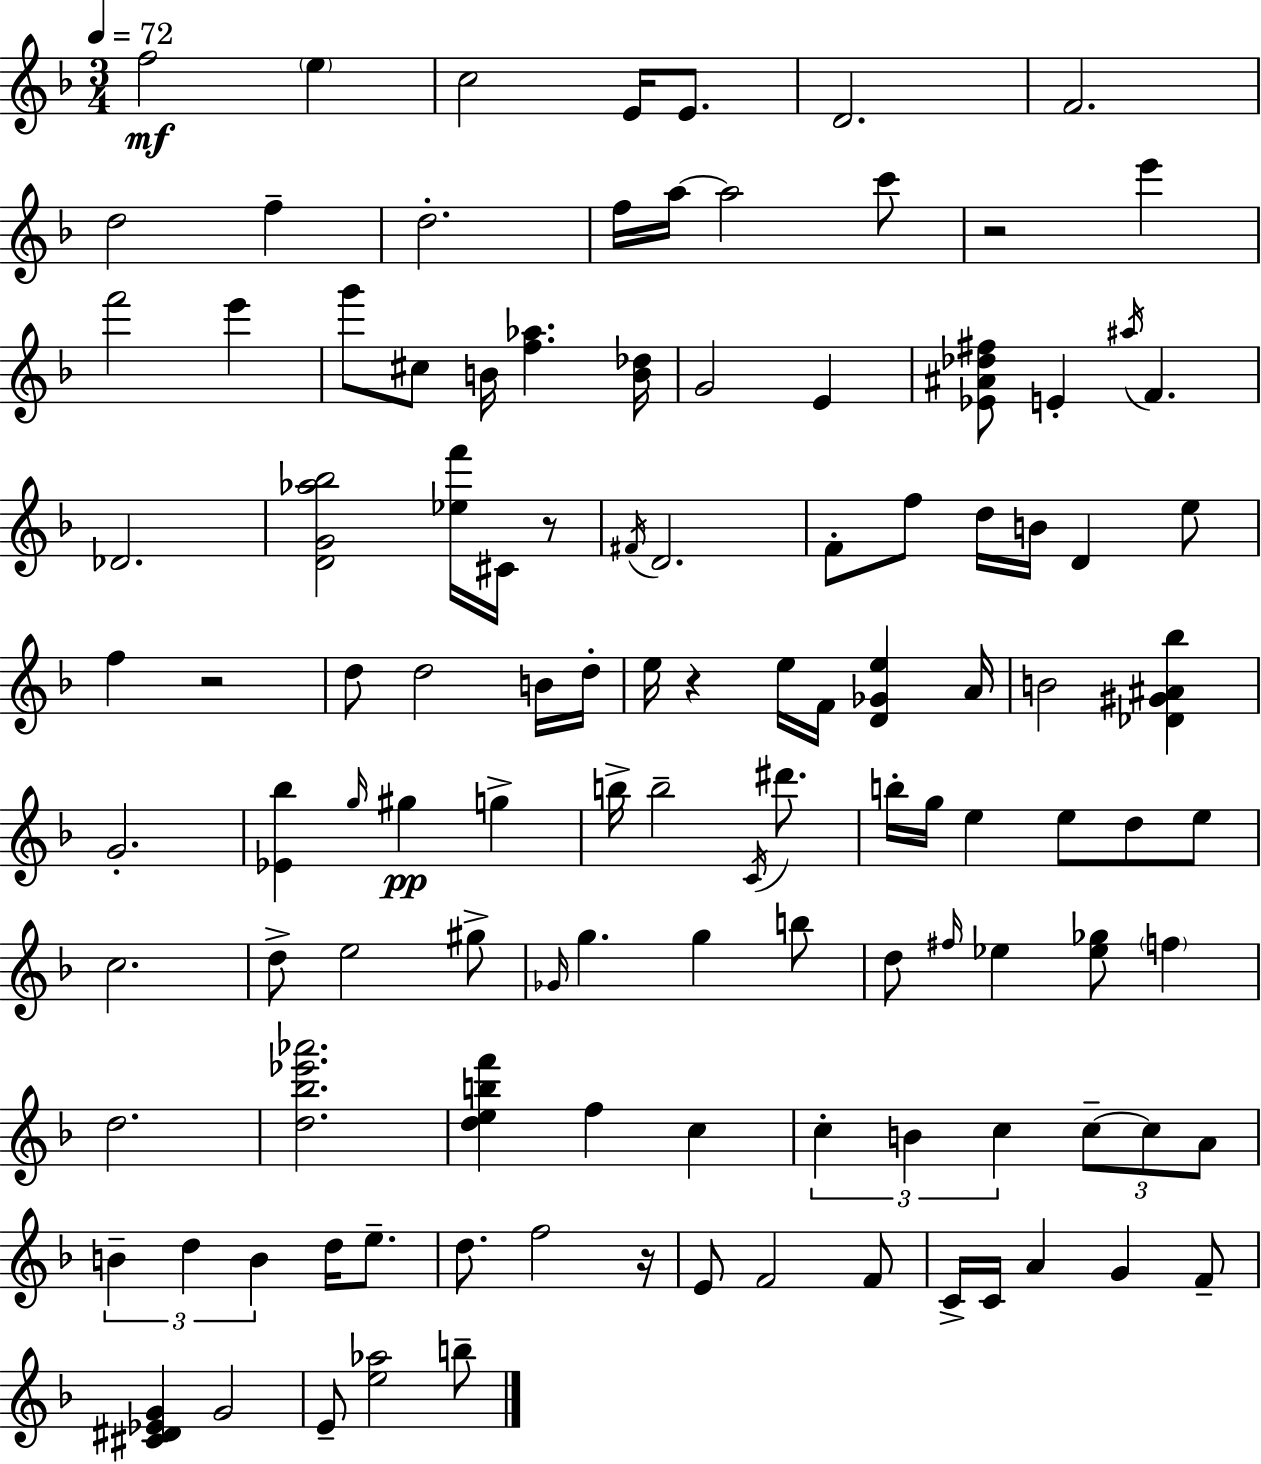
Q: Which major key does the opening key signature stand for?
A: F major